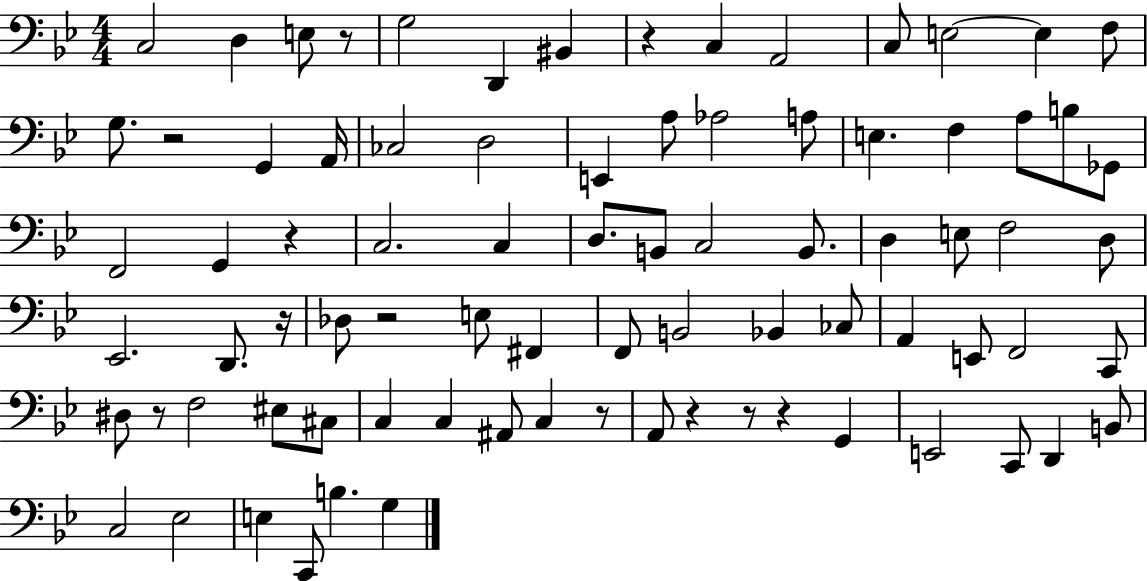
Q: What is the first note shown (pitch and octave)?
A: C3